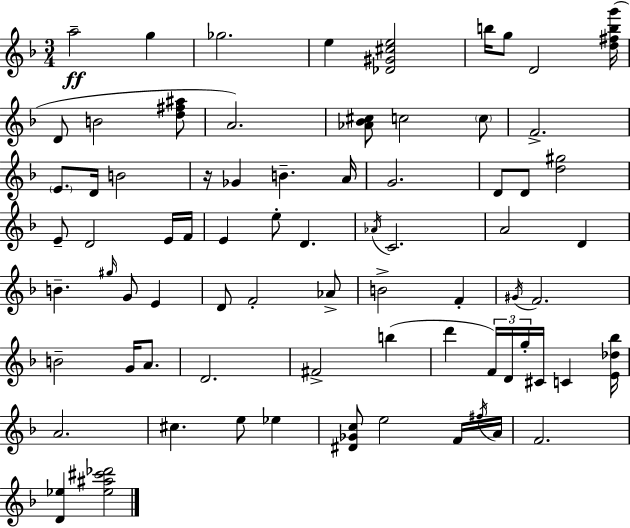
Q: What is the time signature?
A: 3/4